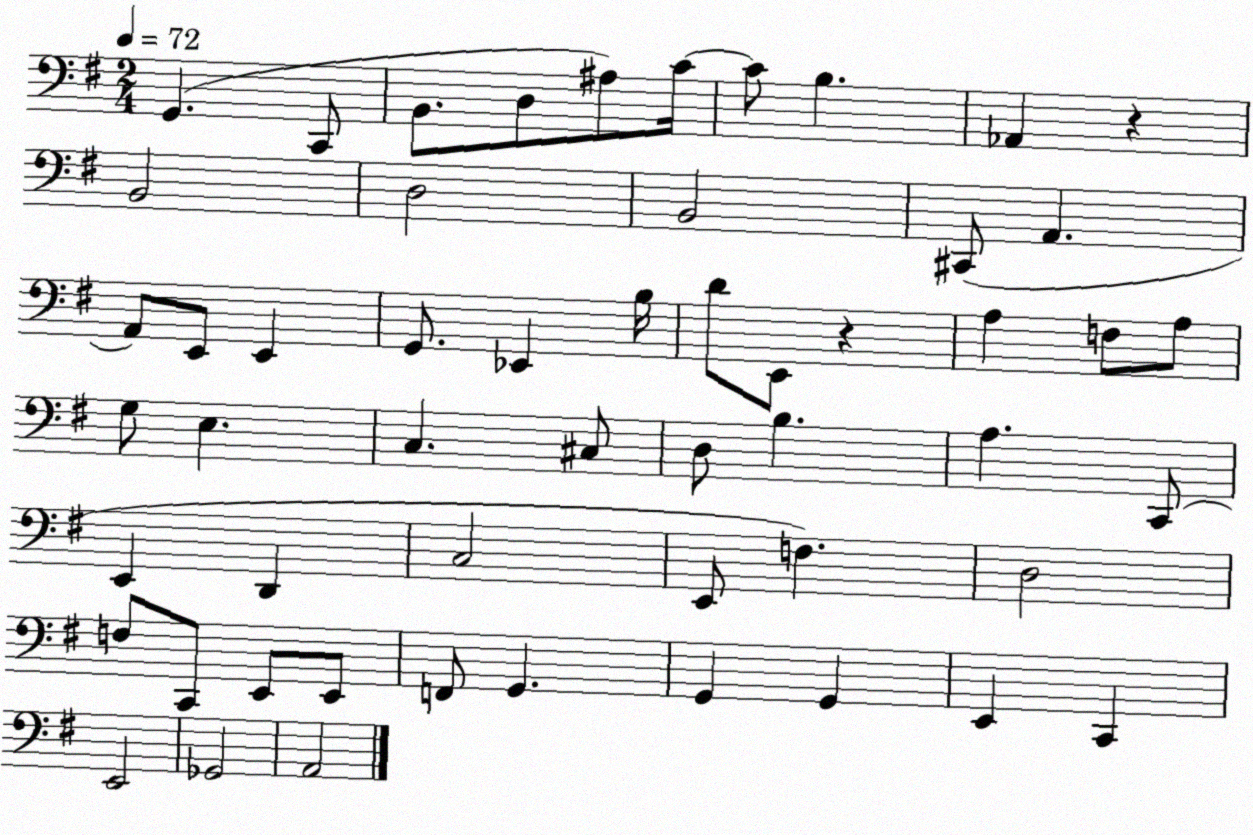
X:1
T:
M:2/4
L:1/8
Q:1/4=72
K:G clef=bass
(G,,3 C,, | B,,3/2 D, ^A,) C/2- | C B,3 | _A,,2 z2 |
B,,4 | D,4 | B,,4 | (^C,, A,,3 |
A,,) E,, E,,2 | G,,3/2 _E,,2 B,/2 | D E,, z2 | A,2 =F, A, |
G, E,3 | C,3 ^C, | D, B,3 | A,3 (C,, |
E,,2 D,,2 | C,4 | E,, =F,3) | D,4 |
=F, C,, E,, E,, | =F,, G,,3 | G,,2 G,,2 | E,,2 C,,2 |
E,,4 | _G,,4 | A,,4 |]